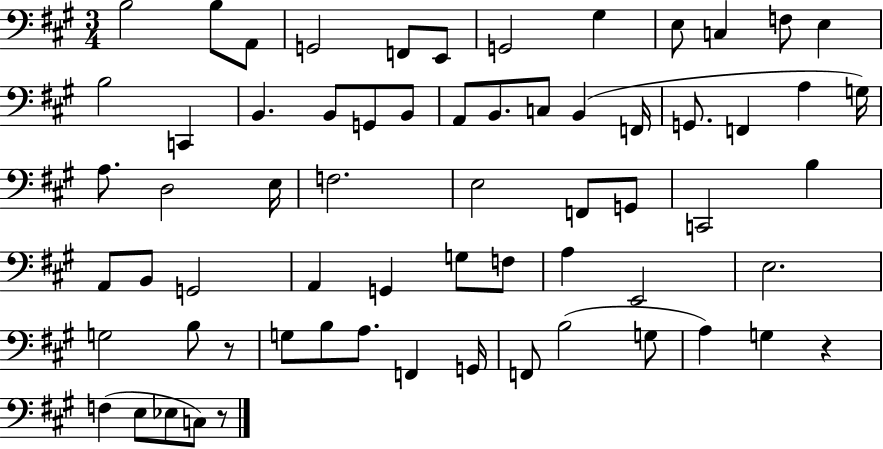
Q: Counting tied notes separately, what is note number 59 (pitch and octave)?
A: F3